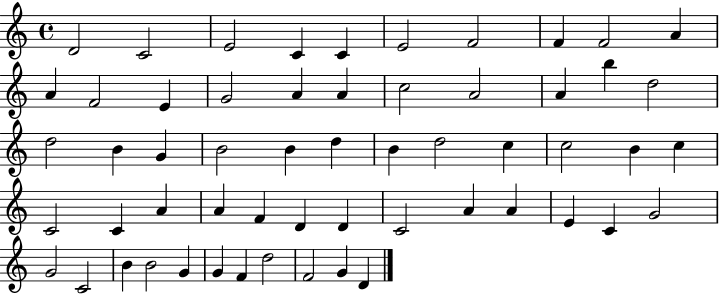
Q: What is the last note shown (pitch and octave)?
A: D4